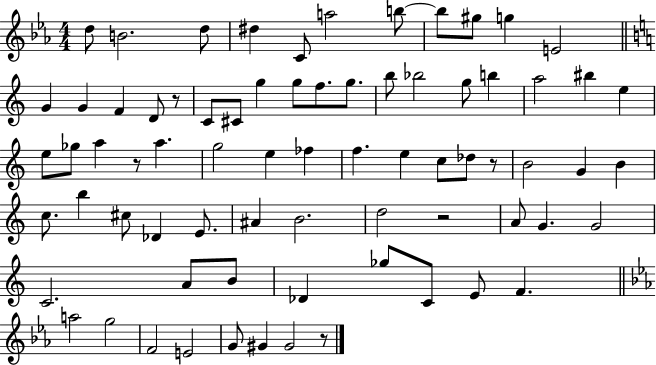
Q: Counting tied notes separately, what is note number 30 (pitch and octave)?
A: Gb5